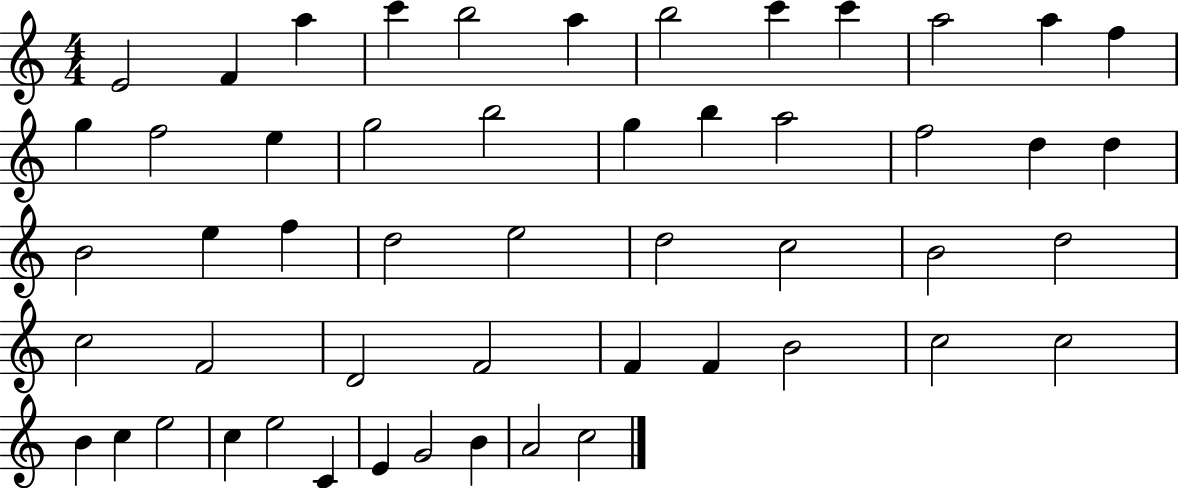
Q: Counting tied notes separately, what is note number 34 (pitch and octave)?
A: F4